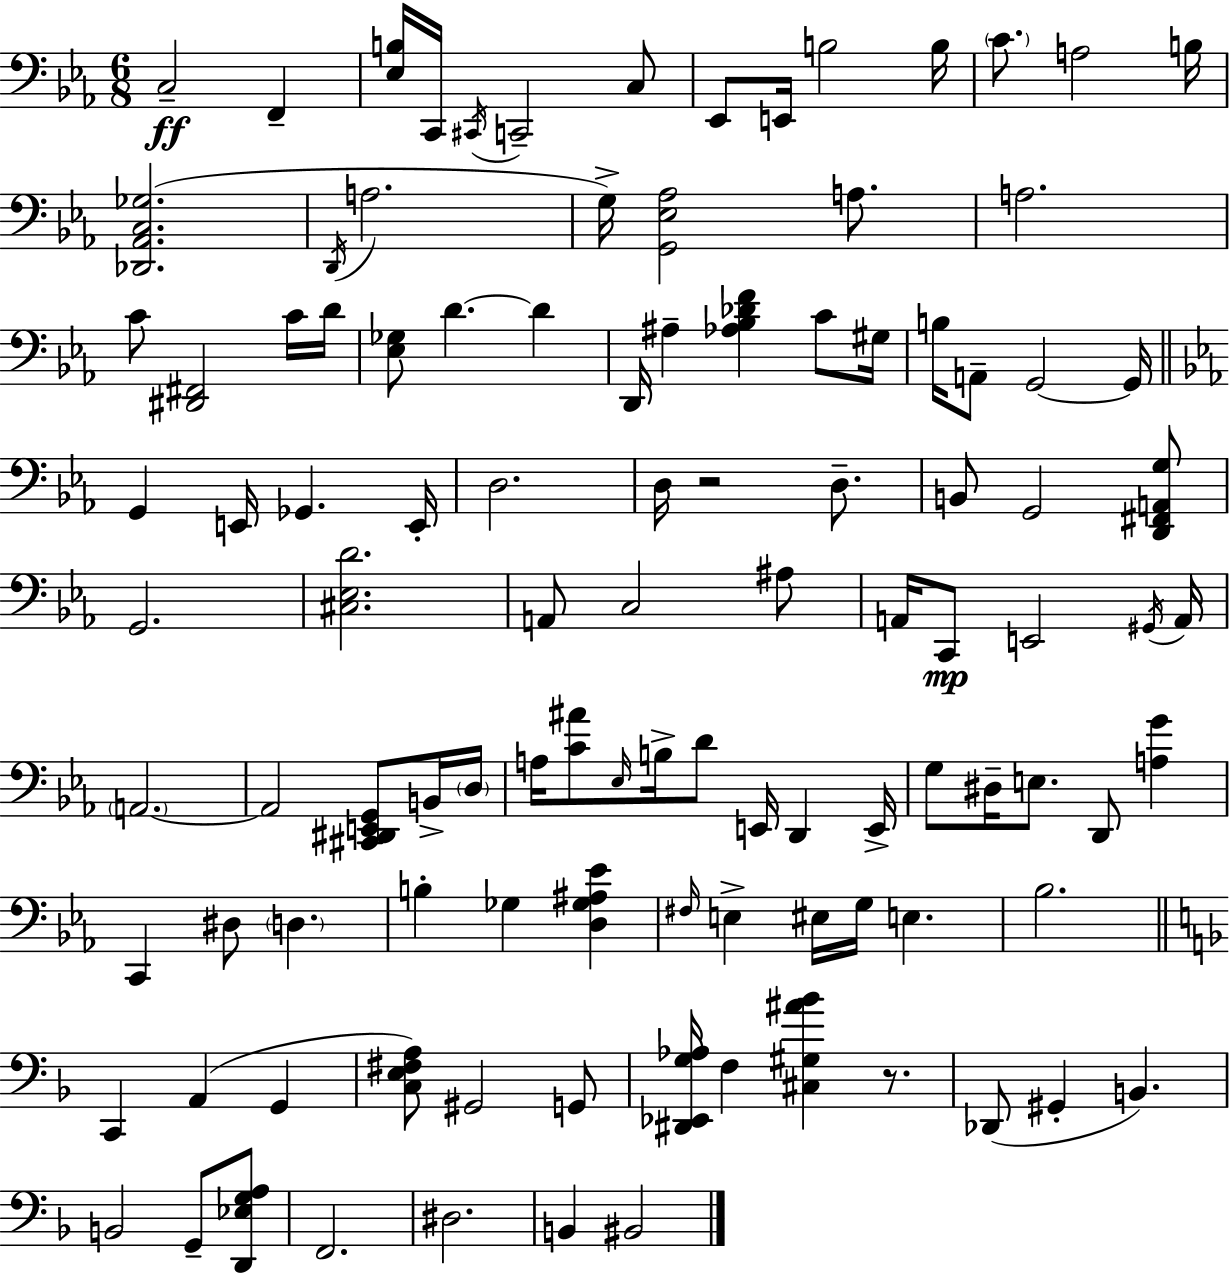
C3/h F2/q [Eb3,B3]/s C2/s {C#2/s} C2/h C3/e Eb2/e E2/s B3/h B3/s C4/e. A3/h B3/s [Db2,Ab2,C3,Gb3]/h. {D2/s} A3/h. G3/s [G2,Eb3,Ab3]/h A3/e. A3/h. C4/e [D#2,F#2]/h C4/s D4/s [Eb3,Gb3]/e D4/q. D4/q D2/s A#3/q [Ab3,Bb3,Db4,F4]/q C4/e G#3/s B3/s A2/e G2/h G2/s G2/q E2/s Gb2/q. E2/s D3/h. D3/s R/h D3/e. B2/e G2/h [D2,F#2,A2,G3]/e G2/h. [C#3,Eb3,D4]/h. A2/e C3/h A#3/e A2/s C2/e E2/h {G#2/s} A2/s A2/h. A2/h [C#2,D#2,E2,G2]/e B2/s D3/s A3/s [C4,A#4]/e {Eb3/s} B3/s D4/e E2/s D2/q E2/s G3/e D#3/s E3/e. D2/e [A3,G4]/q C2/q D#3/e D3/q. B3/q Gb3/q [D3,Gb3,A#3,Eb4]/q {F#3/s} E3/q E#3/s G3/s E3/q. Bb3/h. C2/q A2/q G2/q [C3,E3,F#3,A3]/e G#2/h G2/e [D#2,Eb2,G3,Ab3]/s F3/q [C#3,G#3,A#4,Bb4]/q R/e. Db2/e G#2/q B2/q. B2/h G2/e [D2,Eb3,G3,A3]/e F2/h. D#3/h. B2/q B#2/h